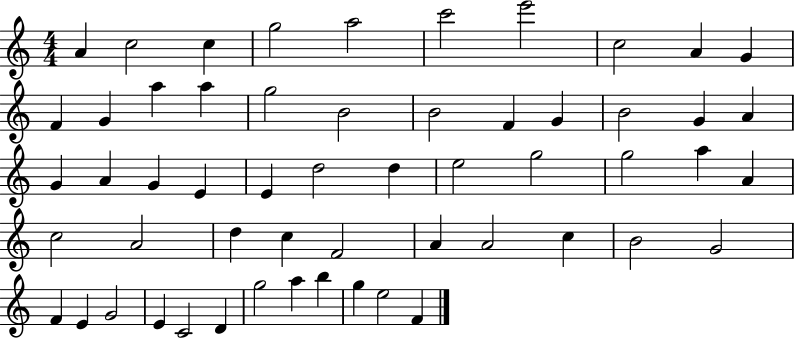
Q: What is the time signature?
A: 4/4